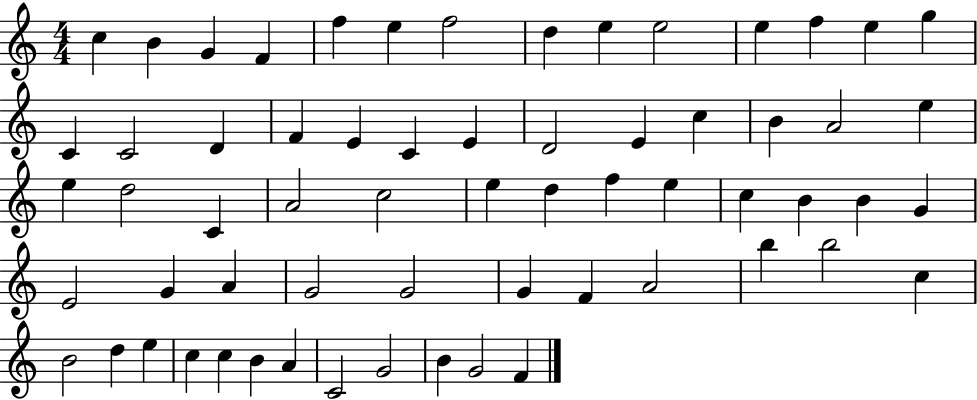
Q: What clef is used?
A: treble